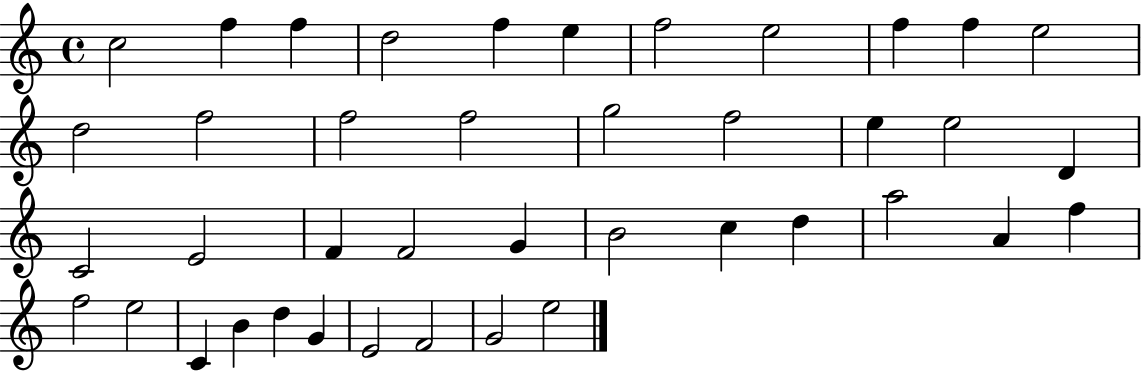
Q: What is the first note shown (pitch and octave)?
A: C5